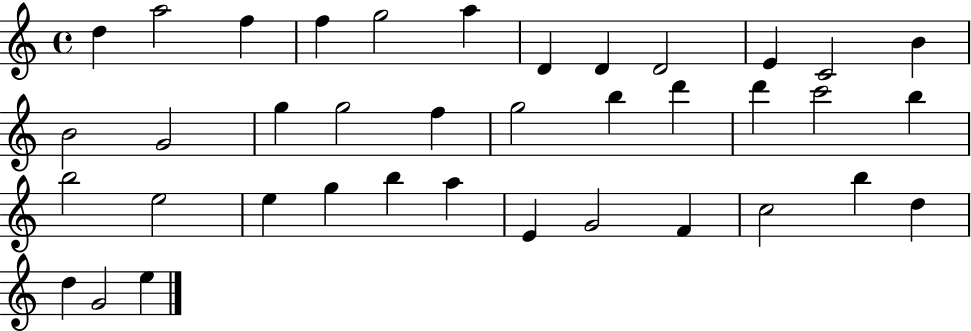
D5/q A5/h F5/q F5/q G5/h A5/q D4/q D4/q D4/h E4/q C4/h B4/q B4/h G4/h G5/q G5/h F5/q G5/h B5/q D6/q D6/q C6/h B5/q B5/h E5/h E5/q G5/q B5/q A5/q E4/q G4/h F4/q C5/h B5/q D5/q D5/q G4/h E5/q